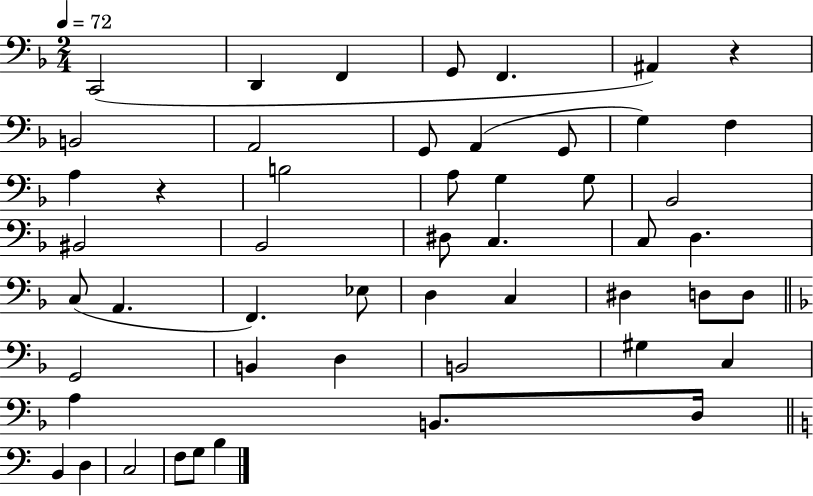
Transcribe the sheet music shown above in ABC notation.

X:1
T:
M:2/4
L:1/8
Q:1/4=72
K:F clef=bass
(C,,4 | D,,2 F,,2 | G,, F,,3 | ^A,,2) z2 |
=B,,4 | A,,4 | G,, (A,,2 G,, | G,2) F,2 |
A,2 z2 | =B,4 | A, G,2 G, | B,,4 |
^B,,4 | B,,4 | ^D, C,3 | C, D,3 |
(C, A,,3 | F,,3) _E, | D,2 C,2 | ^D,2 =D, =D, ||
K:F clef=bass
G,,4 | =B,,2 D,2 | =B,,4 | ^G,2 C,2 |
A,2 =B,,3/2 D,/2 ||
K:Am clef=bass
B,,2 D,2 | C,4 | F, G, B,2 |]